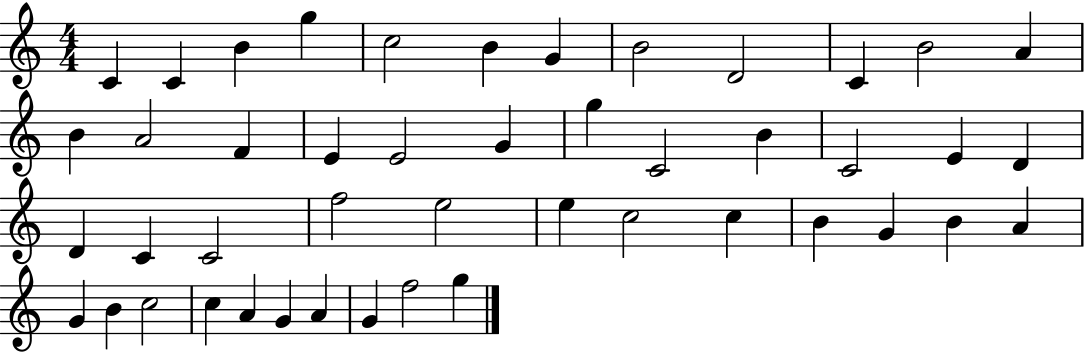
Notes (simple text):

C4/q C4/q B4/q G5/q C5/h B4/q G4/q B4/h D4/h C4/q B4/h A4/q B4/q A4/h F4/q E4/q E4/h G4/q G5/q C4/h B4/q C4/h E4/q D4/q D4/q C4/q C4/h F5/h E5/h E5/q C5/h C5/q B4/q G4/q B4/q A4/q G4/q B4/q C5/h C5/q A4/q G4/q A4/q G4/q F5/h G5/q